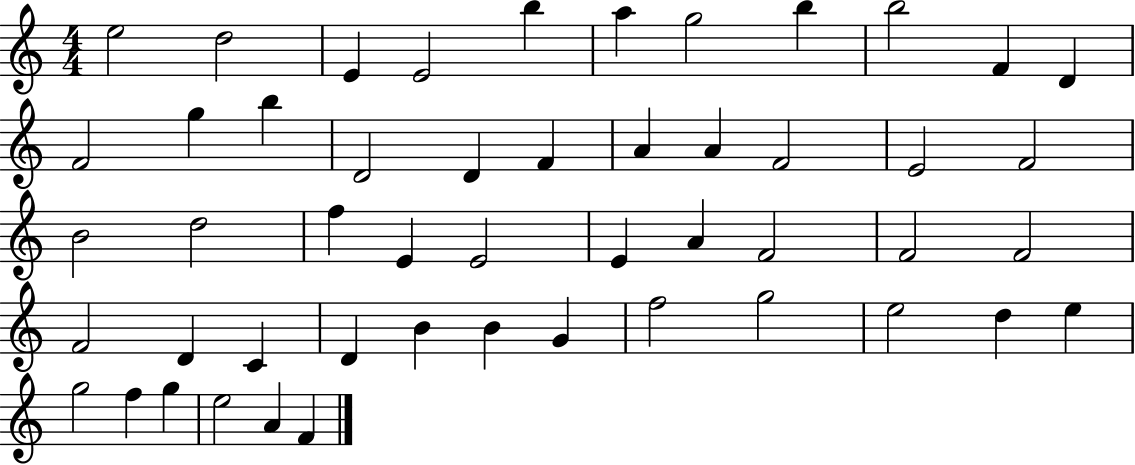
{
  \clef treble
  \numericTimeSignature
  \time 4/4
  \key c \major
  e''2 d''2 | e'4 e'2 b''4 | a''4 g''2 b''4 | b''2 f'4 d'4 | \break f'2 g''4 b''4 | d'2 d'4 f'4 | a'4 a'4 f'2 | e'2 f'2 | \break b'2 d''2 | f''4 e'4 e'2 | e'4 a'4 f'2 | f'2 f'2 | \break f'2 d'4 c'4 | d'4 b'4 b'4 g'4 | f''2 g''2 | e''2 d''4 e''4 | \break g''2 f''4 g''4 | e''2 a'4 f'4 | \bar "|."
}